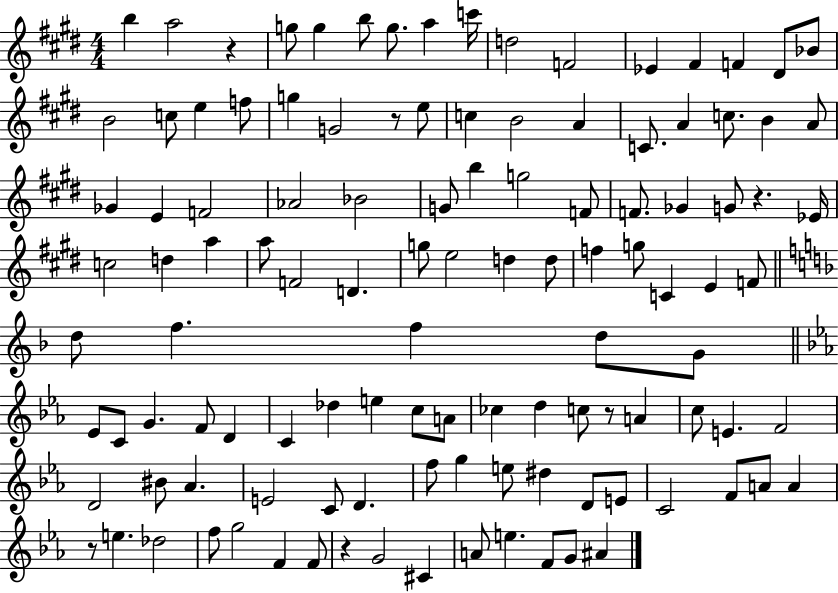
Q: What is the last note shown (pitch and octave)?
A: A#4